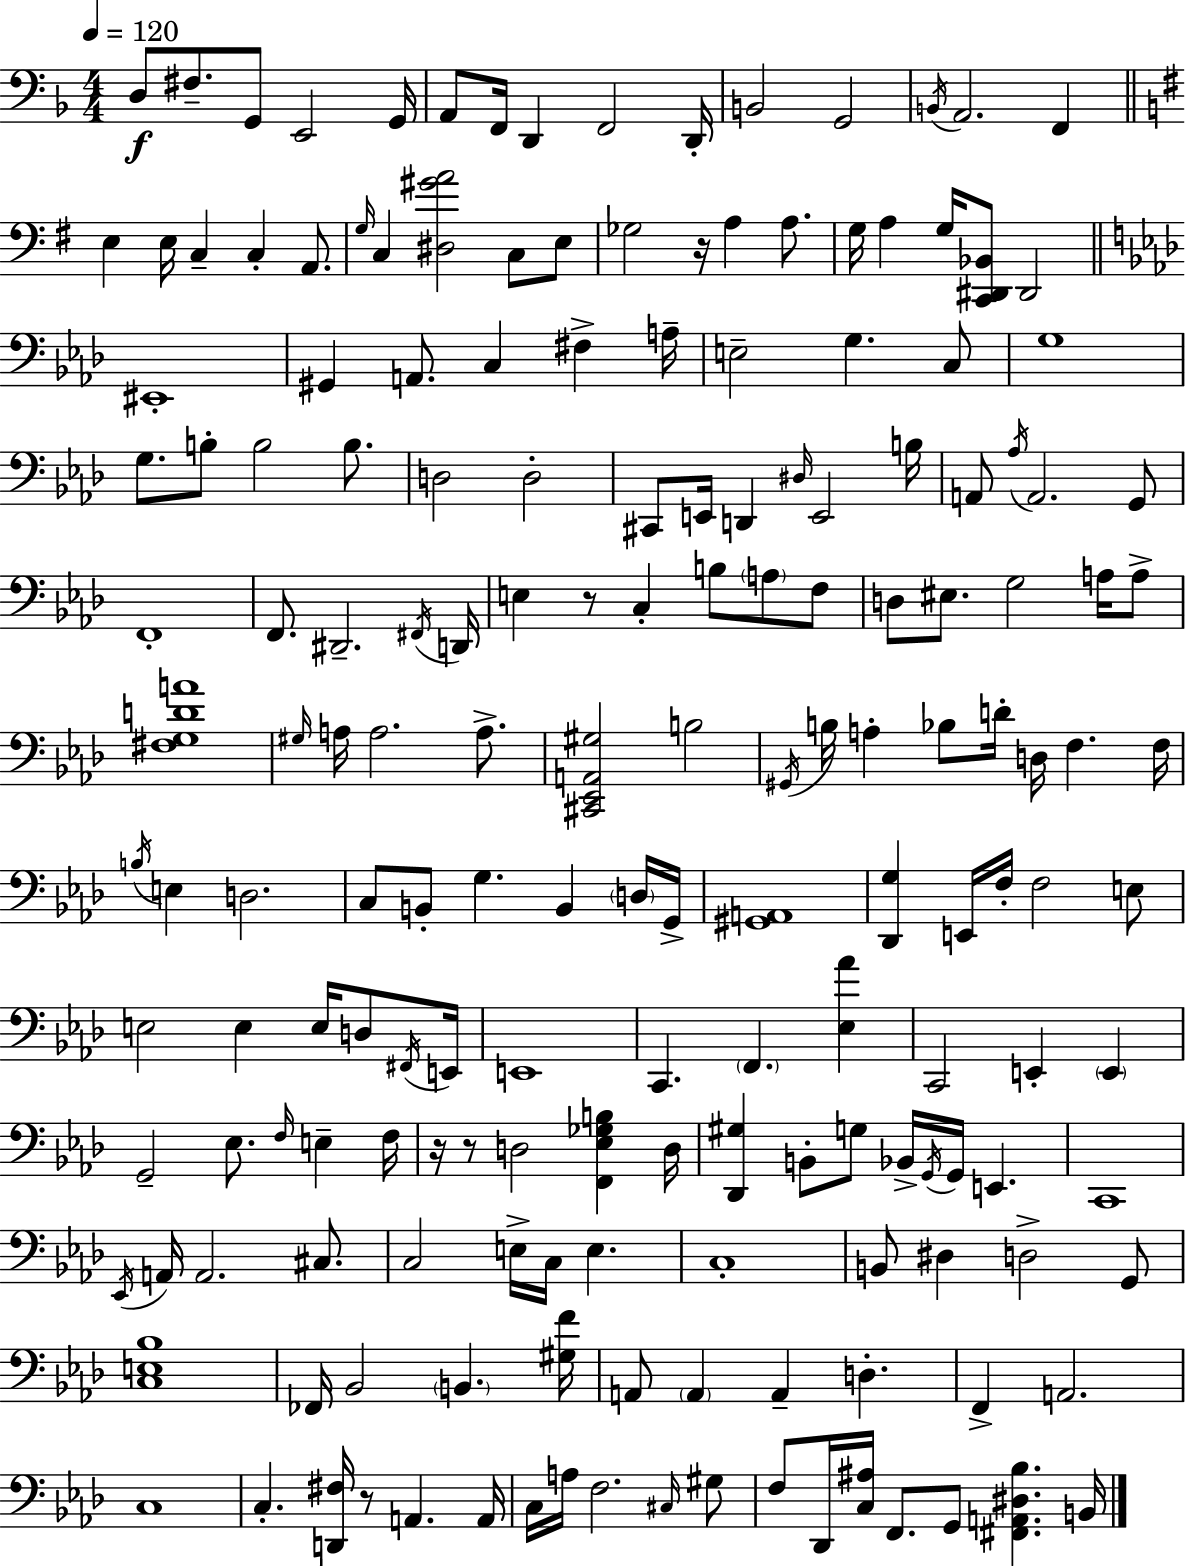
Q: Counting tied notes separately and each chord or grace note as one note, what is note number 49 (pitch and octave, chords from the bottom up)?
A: D3